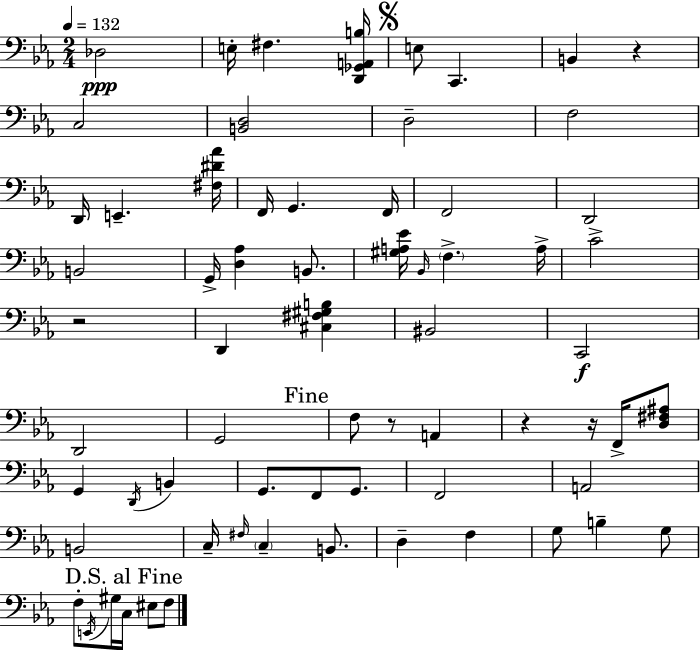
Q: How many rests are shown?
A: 5